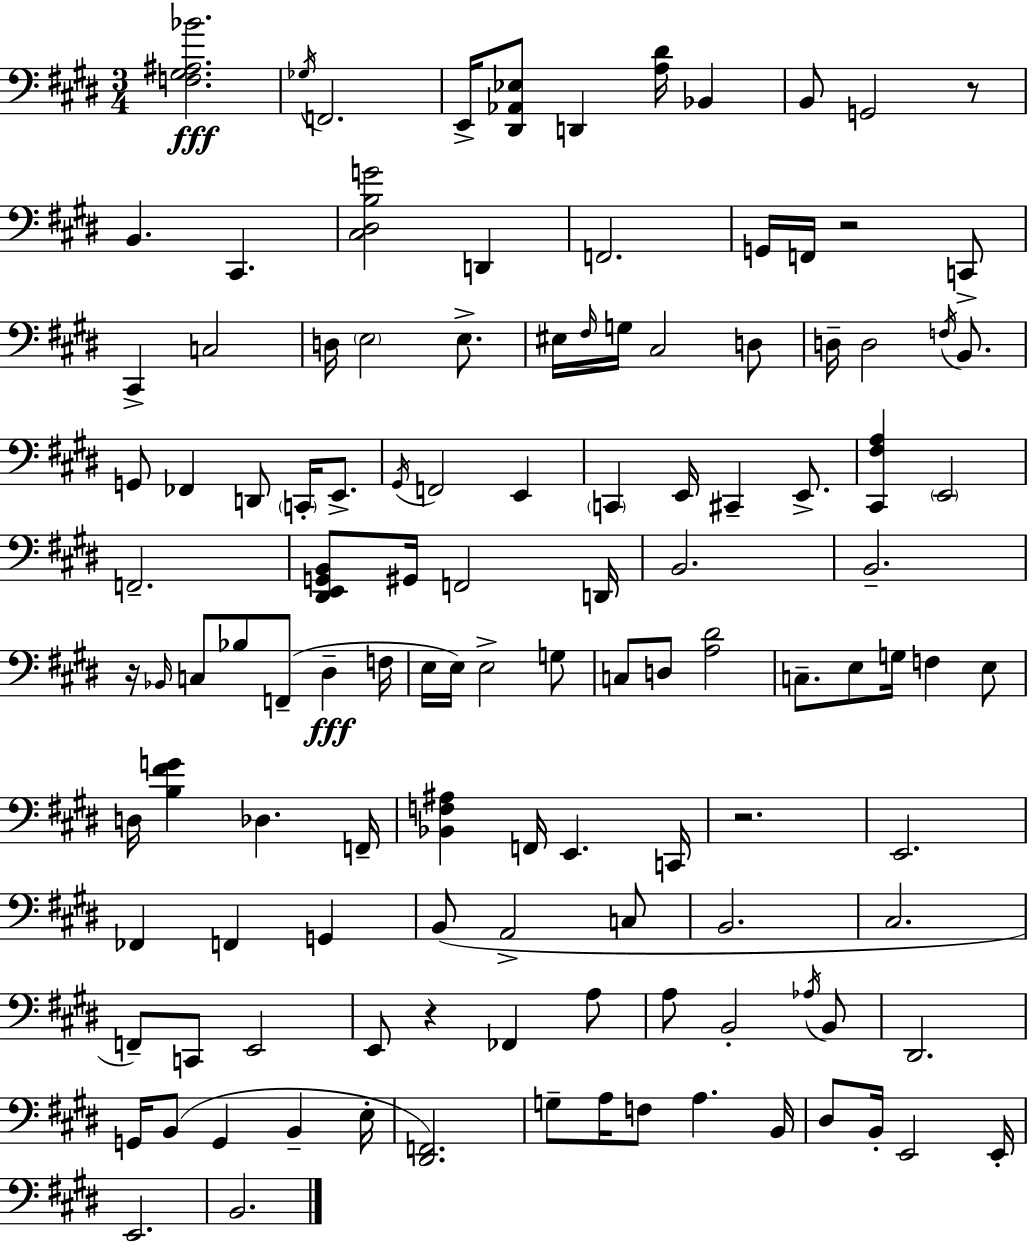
{
  \clef bass
  \numericTimeSignature
  \time 3/4
  \key e \major
  <f gis ais bes'>2.\fff | \acciaccatura { ges16 } f,2. | e,16-> <dis, aes, ees>8 d,4 <a dis'>16 bes,4 | b,8 g,2 r8 | \break b,4. cis,4. | <cis dis b g'>2 d,4 | f,2. | g,16 f,16 r2 c,8-> | \break cis,4-> c2 | d16 \parenthesize e2 e8.-> | eis16 \grace { fis16 } g16 cis2 d8 | d16-- d2 \acciaccatura { f16 } b,8. | \break g,8 fes,4 d,8 \parenthesize c,16-. e,8.-> | \acciaccatura { gis,16 } f,2 e,4 | \parenthesize c,4 e,16 cis,4-- e,8.-> | <cis, fis a>4 \parenthesize e,2 | \break f,2.-- | <dis, e, g, b,>8 gis,16 f,2 d,16 | b,2. | b,2.-- | \break r16 \grace { bes,16 } c8 bes8 f,8--( dis4--\fff f16 | e16 e16) e2-> g8 | c8 d8 <a dis'>2 | c8.-- e8 g16 f4 e8 | \break d16 <b fis' g'>4 des4. f,16-- | <bes, f ais>4 f,16 e,4. c,16 | r2. | e,2. | \break fes,4 f,4 g,4 | b,8( a,2-> c8 | b,2. | cis2. | \break f,8--) c,8 e,2 | e,8 r4 fes,4 a8 | a8 b,2-. \acciaccatura { aes16 } b,8 | dis,2. | \break g,16 b,8( g,4 b,4-- e16-. | <dis, f,>2.) | g8-- a16 f8 a4. b,16 | dis8 b,16-. e,2 e,16-. | \break e,2. | b,2. | \bar "|."
}